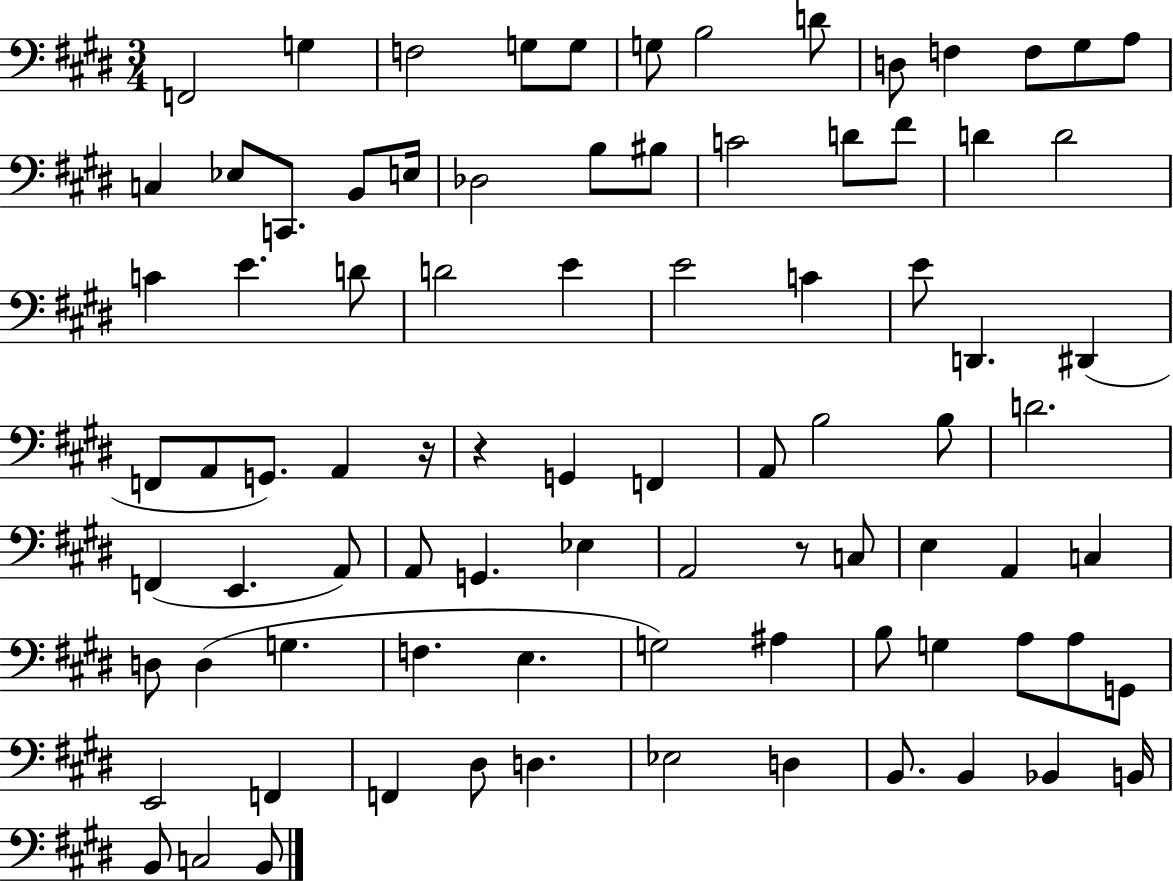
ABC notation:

X:1
T:
M:3/4
L:1/8
K:E clef=bass
=F,,4 =G,2 | =F,4 =G, =G, | =G, B,4 =D | =D, =F,2 =F, G, A, |
=C,2 _E, =C,,3/2 B,, =E,/2 | _D,4 B, ^B, | =C4 =D F | =D2 =D4 |
=C2 E3 =D | =D4 E2 | E4 =C2 | E =D,,3 (^D,,2 |
=F,, A,, =G,,3/2) A,,2 z/2 | z2 =G,,2 =F,,2 | A,, B,4 B, | =D6 |
(=F,,2 E,,3 A,,) | A,, =G,,3 _E,2 | A,,4 z =C, | E,2 A,,2 =C,2 |
=D, (=D,2 =G,3 | =F,3 E,3 | =G,4) ^A,2 | B, =G,2 A, A, =G,, |
E,,4 =F,,2 | =F,,2 D, =D,3 | _E,4 =D,2 | B,,3/2 B,,2 _B,,2 =B,,/2 |
B,, =C,4 B,, |]